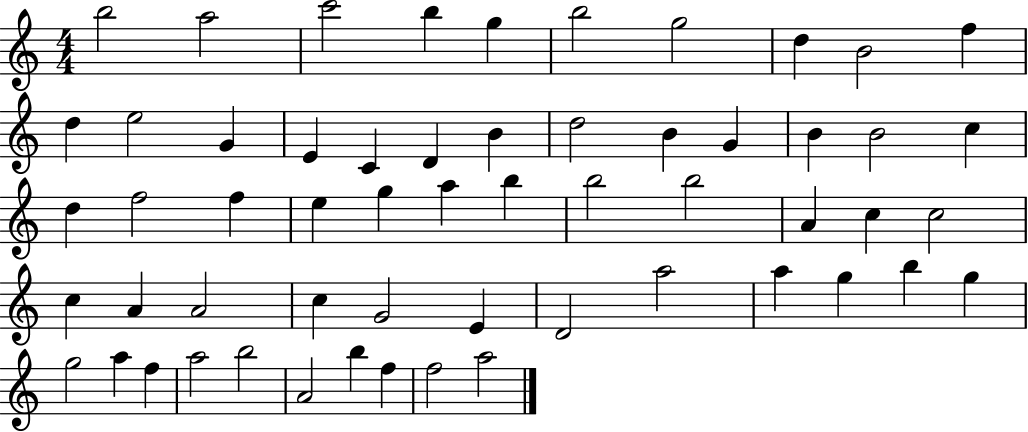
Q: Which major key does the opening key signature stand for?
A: C major